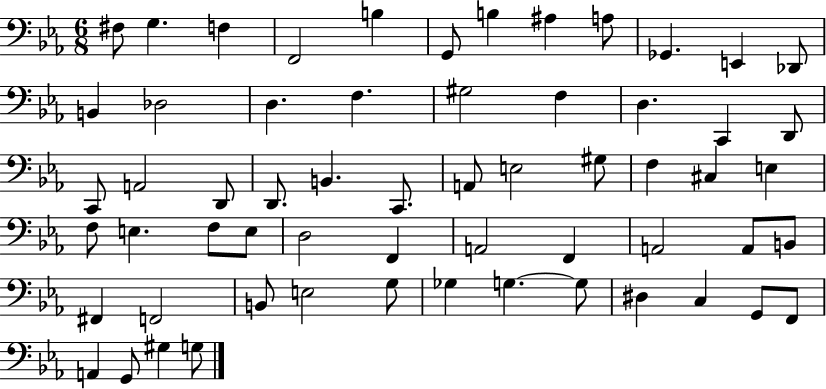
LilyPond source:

{
  \clef bass
  \numericTimeSignature
  \time 6/8
  \key ees \major
  fis8 g4. f4 | f,2 b4 | g,8 b4 ais4 a8 | ges,4. e,4 des,8 | \break b,4 des2 | d4. f4. | gis2 f4 | d4. c,4 d,8 | \break c,8 a,2 d,8 | d,8. b,4. c,8. | a,8 e2 gis8 | f4 cis4 e4 | \break f8 e4. f8 e8 | d2 f,4 | a,2 f,4 | a,2 a,8 b,8 | \break fis,4 f,2 | b,8 e2 g8 | ges4 g4.~ g8 | dis4 c4 g,8 f,8 | \break a,4 g,8 gis4 g8 | \bar "|."
}